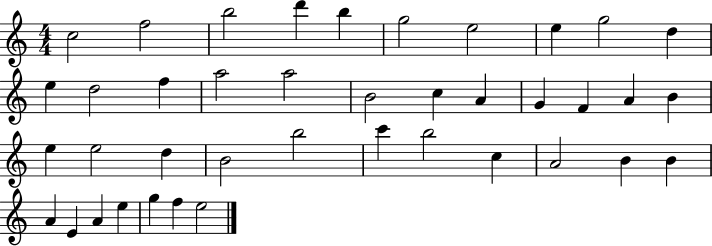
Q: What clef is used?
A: treble